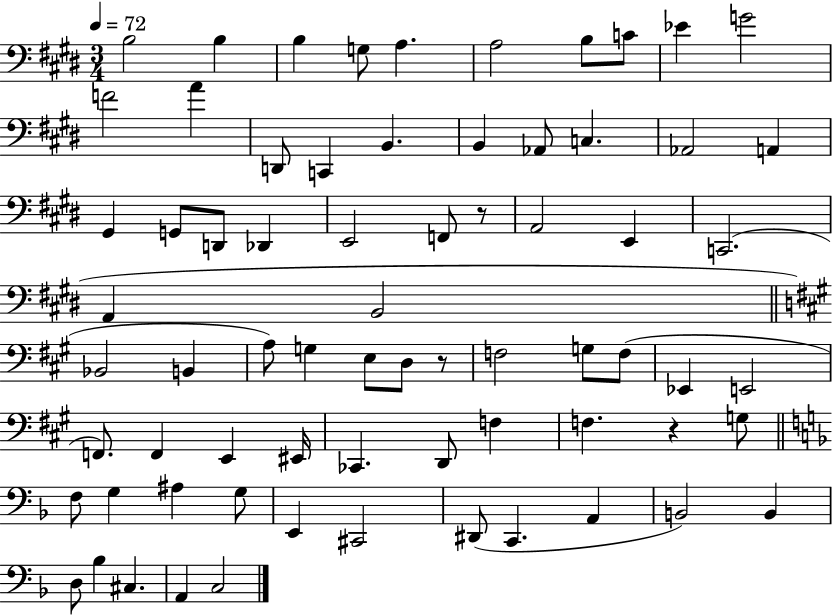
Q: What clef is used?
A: bass